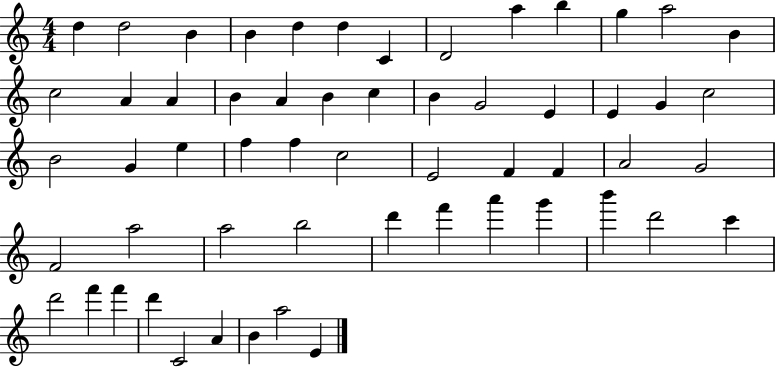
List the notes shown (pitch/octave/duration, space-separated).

D5/q D5/h B4/q B4/q D5/q D5/q C4/q D4/h A5/q B5/q G5/q A5/h B4/q C5/h A4/q A4/q B4/q A4/q B4/q C5/q B4/q G4/h E4/q E4/q G4/q C5/h B4/h G4/q E5/q F5/q F5/q C5/h E4/h F4/q F4/q A4/h G4/h F4/h A5/h A5/h B5/h D6/q F6/q A6/q G6/q B6/q D6/h C6/q D6/h F6/q F6/q D6/q C4/h A4/q B4/q A5/h E4/q